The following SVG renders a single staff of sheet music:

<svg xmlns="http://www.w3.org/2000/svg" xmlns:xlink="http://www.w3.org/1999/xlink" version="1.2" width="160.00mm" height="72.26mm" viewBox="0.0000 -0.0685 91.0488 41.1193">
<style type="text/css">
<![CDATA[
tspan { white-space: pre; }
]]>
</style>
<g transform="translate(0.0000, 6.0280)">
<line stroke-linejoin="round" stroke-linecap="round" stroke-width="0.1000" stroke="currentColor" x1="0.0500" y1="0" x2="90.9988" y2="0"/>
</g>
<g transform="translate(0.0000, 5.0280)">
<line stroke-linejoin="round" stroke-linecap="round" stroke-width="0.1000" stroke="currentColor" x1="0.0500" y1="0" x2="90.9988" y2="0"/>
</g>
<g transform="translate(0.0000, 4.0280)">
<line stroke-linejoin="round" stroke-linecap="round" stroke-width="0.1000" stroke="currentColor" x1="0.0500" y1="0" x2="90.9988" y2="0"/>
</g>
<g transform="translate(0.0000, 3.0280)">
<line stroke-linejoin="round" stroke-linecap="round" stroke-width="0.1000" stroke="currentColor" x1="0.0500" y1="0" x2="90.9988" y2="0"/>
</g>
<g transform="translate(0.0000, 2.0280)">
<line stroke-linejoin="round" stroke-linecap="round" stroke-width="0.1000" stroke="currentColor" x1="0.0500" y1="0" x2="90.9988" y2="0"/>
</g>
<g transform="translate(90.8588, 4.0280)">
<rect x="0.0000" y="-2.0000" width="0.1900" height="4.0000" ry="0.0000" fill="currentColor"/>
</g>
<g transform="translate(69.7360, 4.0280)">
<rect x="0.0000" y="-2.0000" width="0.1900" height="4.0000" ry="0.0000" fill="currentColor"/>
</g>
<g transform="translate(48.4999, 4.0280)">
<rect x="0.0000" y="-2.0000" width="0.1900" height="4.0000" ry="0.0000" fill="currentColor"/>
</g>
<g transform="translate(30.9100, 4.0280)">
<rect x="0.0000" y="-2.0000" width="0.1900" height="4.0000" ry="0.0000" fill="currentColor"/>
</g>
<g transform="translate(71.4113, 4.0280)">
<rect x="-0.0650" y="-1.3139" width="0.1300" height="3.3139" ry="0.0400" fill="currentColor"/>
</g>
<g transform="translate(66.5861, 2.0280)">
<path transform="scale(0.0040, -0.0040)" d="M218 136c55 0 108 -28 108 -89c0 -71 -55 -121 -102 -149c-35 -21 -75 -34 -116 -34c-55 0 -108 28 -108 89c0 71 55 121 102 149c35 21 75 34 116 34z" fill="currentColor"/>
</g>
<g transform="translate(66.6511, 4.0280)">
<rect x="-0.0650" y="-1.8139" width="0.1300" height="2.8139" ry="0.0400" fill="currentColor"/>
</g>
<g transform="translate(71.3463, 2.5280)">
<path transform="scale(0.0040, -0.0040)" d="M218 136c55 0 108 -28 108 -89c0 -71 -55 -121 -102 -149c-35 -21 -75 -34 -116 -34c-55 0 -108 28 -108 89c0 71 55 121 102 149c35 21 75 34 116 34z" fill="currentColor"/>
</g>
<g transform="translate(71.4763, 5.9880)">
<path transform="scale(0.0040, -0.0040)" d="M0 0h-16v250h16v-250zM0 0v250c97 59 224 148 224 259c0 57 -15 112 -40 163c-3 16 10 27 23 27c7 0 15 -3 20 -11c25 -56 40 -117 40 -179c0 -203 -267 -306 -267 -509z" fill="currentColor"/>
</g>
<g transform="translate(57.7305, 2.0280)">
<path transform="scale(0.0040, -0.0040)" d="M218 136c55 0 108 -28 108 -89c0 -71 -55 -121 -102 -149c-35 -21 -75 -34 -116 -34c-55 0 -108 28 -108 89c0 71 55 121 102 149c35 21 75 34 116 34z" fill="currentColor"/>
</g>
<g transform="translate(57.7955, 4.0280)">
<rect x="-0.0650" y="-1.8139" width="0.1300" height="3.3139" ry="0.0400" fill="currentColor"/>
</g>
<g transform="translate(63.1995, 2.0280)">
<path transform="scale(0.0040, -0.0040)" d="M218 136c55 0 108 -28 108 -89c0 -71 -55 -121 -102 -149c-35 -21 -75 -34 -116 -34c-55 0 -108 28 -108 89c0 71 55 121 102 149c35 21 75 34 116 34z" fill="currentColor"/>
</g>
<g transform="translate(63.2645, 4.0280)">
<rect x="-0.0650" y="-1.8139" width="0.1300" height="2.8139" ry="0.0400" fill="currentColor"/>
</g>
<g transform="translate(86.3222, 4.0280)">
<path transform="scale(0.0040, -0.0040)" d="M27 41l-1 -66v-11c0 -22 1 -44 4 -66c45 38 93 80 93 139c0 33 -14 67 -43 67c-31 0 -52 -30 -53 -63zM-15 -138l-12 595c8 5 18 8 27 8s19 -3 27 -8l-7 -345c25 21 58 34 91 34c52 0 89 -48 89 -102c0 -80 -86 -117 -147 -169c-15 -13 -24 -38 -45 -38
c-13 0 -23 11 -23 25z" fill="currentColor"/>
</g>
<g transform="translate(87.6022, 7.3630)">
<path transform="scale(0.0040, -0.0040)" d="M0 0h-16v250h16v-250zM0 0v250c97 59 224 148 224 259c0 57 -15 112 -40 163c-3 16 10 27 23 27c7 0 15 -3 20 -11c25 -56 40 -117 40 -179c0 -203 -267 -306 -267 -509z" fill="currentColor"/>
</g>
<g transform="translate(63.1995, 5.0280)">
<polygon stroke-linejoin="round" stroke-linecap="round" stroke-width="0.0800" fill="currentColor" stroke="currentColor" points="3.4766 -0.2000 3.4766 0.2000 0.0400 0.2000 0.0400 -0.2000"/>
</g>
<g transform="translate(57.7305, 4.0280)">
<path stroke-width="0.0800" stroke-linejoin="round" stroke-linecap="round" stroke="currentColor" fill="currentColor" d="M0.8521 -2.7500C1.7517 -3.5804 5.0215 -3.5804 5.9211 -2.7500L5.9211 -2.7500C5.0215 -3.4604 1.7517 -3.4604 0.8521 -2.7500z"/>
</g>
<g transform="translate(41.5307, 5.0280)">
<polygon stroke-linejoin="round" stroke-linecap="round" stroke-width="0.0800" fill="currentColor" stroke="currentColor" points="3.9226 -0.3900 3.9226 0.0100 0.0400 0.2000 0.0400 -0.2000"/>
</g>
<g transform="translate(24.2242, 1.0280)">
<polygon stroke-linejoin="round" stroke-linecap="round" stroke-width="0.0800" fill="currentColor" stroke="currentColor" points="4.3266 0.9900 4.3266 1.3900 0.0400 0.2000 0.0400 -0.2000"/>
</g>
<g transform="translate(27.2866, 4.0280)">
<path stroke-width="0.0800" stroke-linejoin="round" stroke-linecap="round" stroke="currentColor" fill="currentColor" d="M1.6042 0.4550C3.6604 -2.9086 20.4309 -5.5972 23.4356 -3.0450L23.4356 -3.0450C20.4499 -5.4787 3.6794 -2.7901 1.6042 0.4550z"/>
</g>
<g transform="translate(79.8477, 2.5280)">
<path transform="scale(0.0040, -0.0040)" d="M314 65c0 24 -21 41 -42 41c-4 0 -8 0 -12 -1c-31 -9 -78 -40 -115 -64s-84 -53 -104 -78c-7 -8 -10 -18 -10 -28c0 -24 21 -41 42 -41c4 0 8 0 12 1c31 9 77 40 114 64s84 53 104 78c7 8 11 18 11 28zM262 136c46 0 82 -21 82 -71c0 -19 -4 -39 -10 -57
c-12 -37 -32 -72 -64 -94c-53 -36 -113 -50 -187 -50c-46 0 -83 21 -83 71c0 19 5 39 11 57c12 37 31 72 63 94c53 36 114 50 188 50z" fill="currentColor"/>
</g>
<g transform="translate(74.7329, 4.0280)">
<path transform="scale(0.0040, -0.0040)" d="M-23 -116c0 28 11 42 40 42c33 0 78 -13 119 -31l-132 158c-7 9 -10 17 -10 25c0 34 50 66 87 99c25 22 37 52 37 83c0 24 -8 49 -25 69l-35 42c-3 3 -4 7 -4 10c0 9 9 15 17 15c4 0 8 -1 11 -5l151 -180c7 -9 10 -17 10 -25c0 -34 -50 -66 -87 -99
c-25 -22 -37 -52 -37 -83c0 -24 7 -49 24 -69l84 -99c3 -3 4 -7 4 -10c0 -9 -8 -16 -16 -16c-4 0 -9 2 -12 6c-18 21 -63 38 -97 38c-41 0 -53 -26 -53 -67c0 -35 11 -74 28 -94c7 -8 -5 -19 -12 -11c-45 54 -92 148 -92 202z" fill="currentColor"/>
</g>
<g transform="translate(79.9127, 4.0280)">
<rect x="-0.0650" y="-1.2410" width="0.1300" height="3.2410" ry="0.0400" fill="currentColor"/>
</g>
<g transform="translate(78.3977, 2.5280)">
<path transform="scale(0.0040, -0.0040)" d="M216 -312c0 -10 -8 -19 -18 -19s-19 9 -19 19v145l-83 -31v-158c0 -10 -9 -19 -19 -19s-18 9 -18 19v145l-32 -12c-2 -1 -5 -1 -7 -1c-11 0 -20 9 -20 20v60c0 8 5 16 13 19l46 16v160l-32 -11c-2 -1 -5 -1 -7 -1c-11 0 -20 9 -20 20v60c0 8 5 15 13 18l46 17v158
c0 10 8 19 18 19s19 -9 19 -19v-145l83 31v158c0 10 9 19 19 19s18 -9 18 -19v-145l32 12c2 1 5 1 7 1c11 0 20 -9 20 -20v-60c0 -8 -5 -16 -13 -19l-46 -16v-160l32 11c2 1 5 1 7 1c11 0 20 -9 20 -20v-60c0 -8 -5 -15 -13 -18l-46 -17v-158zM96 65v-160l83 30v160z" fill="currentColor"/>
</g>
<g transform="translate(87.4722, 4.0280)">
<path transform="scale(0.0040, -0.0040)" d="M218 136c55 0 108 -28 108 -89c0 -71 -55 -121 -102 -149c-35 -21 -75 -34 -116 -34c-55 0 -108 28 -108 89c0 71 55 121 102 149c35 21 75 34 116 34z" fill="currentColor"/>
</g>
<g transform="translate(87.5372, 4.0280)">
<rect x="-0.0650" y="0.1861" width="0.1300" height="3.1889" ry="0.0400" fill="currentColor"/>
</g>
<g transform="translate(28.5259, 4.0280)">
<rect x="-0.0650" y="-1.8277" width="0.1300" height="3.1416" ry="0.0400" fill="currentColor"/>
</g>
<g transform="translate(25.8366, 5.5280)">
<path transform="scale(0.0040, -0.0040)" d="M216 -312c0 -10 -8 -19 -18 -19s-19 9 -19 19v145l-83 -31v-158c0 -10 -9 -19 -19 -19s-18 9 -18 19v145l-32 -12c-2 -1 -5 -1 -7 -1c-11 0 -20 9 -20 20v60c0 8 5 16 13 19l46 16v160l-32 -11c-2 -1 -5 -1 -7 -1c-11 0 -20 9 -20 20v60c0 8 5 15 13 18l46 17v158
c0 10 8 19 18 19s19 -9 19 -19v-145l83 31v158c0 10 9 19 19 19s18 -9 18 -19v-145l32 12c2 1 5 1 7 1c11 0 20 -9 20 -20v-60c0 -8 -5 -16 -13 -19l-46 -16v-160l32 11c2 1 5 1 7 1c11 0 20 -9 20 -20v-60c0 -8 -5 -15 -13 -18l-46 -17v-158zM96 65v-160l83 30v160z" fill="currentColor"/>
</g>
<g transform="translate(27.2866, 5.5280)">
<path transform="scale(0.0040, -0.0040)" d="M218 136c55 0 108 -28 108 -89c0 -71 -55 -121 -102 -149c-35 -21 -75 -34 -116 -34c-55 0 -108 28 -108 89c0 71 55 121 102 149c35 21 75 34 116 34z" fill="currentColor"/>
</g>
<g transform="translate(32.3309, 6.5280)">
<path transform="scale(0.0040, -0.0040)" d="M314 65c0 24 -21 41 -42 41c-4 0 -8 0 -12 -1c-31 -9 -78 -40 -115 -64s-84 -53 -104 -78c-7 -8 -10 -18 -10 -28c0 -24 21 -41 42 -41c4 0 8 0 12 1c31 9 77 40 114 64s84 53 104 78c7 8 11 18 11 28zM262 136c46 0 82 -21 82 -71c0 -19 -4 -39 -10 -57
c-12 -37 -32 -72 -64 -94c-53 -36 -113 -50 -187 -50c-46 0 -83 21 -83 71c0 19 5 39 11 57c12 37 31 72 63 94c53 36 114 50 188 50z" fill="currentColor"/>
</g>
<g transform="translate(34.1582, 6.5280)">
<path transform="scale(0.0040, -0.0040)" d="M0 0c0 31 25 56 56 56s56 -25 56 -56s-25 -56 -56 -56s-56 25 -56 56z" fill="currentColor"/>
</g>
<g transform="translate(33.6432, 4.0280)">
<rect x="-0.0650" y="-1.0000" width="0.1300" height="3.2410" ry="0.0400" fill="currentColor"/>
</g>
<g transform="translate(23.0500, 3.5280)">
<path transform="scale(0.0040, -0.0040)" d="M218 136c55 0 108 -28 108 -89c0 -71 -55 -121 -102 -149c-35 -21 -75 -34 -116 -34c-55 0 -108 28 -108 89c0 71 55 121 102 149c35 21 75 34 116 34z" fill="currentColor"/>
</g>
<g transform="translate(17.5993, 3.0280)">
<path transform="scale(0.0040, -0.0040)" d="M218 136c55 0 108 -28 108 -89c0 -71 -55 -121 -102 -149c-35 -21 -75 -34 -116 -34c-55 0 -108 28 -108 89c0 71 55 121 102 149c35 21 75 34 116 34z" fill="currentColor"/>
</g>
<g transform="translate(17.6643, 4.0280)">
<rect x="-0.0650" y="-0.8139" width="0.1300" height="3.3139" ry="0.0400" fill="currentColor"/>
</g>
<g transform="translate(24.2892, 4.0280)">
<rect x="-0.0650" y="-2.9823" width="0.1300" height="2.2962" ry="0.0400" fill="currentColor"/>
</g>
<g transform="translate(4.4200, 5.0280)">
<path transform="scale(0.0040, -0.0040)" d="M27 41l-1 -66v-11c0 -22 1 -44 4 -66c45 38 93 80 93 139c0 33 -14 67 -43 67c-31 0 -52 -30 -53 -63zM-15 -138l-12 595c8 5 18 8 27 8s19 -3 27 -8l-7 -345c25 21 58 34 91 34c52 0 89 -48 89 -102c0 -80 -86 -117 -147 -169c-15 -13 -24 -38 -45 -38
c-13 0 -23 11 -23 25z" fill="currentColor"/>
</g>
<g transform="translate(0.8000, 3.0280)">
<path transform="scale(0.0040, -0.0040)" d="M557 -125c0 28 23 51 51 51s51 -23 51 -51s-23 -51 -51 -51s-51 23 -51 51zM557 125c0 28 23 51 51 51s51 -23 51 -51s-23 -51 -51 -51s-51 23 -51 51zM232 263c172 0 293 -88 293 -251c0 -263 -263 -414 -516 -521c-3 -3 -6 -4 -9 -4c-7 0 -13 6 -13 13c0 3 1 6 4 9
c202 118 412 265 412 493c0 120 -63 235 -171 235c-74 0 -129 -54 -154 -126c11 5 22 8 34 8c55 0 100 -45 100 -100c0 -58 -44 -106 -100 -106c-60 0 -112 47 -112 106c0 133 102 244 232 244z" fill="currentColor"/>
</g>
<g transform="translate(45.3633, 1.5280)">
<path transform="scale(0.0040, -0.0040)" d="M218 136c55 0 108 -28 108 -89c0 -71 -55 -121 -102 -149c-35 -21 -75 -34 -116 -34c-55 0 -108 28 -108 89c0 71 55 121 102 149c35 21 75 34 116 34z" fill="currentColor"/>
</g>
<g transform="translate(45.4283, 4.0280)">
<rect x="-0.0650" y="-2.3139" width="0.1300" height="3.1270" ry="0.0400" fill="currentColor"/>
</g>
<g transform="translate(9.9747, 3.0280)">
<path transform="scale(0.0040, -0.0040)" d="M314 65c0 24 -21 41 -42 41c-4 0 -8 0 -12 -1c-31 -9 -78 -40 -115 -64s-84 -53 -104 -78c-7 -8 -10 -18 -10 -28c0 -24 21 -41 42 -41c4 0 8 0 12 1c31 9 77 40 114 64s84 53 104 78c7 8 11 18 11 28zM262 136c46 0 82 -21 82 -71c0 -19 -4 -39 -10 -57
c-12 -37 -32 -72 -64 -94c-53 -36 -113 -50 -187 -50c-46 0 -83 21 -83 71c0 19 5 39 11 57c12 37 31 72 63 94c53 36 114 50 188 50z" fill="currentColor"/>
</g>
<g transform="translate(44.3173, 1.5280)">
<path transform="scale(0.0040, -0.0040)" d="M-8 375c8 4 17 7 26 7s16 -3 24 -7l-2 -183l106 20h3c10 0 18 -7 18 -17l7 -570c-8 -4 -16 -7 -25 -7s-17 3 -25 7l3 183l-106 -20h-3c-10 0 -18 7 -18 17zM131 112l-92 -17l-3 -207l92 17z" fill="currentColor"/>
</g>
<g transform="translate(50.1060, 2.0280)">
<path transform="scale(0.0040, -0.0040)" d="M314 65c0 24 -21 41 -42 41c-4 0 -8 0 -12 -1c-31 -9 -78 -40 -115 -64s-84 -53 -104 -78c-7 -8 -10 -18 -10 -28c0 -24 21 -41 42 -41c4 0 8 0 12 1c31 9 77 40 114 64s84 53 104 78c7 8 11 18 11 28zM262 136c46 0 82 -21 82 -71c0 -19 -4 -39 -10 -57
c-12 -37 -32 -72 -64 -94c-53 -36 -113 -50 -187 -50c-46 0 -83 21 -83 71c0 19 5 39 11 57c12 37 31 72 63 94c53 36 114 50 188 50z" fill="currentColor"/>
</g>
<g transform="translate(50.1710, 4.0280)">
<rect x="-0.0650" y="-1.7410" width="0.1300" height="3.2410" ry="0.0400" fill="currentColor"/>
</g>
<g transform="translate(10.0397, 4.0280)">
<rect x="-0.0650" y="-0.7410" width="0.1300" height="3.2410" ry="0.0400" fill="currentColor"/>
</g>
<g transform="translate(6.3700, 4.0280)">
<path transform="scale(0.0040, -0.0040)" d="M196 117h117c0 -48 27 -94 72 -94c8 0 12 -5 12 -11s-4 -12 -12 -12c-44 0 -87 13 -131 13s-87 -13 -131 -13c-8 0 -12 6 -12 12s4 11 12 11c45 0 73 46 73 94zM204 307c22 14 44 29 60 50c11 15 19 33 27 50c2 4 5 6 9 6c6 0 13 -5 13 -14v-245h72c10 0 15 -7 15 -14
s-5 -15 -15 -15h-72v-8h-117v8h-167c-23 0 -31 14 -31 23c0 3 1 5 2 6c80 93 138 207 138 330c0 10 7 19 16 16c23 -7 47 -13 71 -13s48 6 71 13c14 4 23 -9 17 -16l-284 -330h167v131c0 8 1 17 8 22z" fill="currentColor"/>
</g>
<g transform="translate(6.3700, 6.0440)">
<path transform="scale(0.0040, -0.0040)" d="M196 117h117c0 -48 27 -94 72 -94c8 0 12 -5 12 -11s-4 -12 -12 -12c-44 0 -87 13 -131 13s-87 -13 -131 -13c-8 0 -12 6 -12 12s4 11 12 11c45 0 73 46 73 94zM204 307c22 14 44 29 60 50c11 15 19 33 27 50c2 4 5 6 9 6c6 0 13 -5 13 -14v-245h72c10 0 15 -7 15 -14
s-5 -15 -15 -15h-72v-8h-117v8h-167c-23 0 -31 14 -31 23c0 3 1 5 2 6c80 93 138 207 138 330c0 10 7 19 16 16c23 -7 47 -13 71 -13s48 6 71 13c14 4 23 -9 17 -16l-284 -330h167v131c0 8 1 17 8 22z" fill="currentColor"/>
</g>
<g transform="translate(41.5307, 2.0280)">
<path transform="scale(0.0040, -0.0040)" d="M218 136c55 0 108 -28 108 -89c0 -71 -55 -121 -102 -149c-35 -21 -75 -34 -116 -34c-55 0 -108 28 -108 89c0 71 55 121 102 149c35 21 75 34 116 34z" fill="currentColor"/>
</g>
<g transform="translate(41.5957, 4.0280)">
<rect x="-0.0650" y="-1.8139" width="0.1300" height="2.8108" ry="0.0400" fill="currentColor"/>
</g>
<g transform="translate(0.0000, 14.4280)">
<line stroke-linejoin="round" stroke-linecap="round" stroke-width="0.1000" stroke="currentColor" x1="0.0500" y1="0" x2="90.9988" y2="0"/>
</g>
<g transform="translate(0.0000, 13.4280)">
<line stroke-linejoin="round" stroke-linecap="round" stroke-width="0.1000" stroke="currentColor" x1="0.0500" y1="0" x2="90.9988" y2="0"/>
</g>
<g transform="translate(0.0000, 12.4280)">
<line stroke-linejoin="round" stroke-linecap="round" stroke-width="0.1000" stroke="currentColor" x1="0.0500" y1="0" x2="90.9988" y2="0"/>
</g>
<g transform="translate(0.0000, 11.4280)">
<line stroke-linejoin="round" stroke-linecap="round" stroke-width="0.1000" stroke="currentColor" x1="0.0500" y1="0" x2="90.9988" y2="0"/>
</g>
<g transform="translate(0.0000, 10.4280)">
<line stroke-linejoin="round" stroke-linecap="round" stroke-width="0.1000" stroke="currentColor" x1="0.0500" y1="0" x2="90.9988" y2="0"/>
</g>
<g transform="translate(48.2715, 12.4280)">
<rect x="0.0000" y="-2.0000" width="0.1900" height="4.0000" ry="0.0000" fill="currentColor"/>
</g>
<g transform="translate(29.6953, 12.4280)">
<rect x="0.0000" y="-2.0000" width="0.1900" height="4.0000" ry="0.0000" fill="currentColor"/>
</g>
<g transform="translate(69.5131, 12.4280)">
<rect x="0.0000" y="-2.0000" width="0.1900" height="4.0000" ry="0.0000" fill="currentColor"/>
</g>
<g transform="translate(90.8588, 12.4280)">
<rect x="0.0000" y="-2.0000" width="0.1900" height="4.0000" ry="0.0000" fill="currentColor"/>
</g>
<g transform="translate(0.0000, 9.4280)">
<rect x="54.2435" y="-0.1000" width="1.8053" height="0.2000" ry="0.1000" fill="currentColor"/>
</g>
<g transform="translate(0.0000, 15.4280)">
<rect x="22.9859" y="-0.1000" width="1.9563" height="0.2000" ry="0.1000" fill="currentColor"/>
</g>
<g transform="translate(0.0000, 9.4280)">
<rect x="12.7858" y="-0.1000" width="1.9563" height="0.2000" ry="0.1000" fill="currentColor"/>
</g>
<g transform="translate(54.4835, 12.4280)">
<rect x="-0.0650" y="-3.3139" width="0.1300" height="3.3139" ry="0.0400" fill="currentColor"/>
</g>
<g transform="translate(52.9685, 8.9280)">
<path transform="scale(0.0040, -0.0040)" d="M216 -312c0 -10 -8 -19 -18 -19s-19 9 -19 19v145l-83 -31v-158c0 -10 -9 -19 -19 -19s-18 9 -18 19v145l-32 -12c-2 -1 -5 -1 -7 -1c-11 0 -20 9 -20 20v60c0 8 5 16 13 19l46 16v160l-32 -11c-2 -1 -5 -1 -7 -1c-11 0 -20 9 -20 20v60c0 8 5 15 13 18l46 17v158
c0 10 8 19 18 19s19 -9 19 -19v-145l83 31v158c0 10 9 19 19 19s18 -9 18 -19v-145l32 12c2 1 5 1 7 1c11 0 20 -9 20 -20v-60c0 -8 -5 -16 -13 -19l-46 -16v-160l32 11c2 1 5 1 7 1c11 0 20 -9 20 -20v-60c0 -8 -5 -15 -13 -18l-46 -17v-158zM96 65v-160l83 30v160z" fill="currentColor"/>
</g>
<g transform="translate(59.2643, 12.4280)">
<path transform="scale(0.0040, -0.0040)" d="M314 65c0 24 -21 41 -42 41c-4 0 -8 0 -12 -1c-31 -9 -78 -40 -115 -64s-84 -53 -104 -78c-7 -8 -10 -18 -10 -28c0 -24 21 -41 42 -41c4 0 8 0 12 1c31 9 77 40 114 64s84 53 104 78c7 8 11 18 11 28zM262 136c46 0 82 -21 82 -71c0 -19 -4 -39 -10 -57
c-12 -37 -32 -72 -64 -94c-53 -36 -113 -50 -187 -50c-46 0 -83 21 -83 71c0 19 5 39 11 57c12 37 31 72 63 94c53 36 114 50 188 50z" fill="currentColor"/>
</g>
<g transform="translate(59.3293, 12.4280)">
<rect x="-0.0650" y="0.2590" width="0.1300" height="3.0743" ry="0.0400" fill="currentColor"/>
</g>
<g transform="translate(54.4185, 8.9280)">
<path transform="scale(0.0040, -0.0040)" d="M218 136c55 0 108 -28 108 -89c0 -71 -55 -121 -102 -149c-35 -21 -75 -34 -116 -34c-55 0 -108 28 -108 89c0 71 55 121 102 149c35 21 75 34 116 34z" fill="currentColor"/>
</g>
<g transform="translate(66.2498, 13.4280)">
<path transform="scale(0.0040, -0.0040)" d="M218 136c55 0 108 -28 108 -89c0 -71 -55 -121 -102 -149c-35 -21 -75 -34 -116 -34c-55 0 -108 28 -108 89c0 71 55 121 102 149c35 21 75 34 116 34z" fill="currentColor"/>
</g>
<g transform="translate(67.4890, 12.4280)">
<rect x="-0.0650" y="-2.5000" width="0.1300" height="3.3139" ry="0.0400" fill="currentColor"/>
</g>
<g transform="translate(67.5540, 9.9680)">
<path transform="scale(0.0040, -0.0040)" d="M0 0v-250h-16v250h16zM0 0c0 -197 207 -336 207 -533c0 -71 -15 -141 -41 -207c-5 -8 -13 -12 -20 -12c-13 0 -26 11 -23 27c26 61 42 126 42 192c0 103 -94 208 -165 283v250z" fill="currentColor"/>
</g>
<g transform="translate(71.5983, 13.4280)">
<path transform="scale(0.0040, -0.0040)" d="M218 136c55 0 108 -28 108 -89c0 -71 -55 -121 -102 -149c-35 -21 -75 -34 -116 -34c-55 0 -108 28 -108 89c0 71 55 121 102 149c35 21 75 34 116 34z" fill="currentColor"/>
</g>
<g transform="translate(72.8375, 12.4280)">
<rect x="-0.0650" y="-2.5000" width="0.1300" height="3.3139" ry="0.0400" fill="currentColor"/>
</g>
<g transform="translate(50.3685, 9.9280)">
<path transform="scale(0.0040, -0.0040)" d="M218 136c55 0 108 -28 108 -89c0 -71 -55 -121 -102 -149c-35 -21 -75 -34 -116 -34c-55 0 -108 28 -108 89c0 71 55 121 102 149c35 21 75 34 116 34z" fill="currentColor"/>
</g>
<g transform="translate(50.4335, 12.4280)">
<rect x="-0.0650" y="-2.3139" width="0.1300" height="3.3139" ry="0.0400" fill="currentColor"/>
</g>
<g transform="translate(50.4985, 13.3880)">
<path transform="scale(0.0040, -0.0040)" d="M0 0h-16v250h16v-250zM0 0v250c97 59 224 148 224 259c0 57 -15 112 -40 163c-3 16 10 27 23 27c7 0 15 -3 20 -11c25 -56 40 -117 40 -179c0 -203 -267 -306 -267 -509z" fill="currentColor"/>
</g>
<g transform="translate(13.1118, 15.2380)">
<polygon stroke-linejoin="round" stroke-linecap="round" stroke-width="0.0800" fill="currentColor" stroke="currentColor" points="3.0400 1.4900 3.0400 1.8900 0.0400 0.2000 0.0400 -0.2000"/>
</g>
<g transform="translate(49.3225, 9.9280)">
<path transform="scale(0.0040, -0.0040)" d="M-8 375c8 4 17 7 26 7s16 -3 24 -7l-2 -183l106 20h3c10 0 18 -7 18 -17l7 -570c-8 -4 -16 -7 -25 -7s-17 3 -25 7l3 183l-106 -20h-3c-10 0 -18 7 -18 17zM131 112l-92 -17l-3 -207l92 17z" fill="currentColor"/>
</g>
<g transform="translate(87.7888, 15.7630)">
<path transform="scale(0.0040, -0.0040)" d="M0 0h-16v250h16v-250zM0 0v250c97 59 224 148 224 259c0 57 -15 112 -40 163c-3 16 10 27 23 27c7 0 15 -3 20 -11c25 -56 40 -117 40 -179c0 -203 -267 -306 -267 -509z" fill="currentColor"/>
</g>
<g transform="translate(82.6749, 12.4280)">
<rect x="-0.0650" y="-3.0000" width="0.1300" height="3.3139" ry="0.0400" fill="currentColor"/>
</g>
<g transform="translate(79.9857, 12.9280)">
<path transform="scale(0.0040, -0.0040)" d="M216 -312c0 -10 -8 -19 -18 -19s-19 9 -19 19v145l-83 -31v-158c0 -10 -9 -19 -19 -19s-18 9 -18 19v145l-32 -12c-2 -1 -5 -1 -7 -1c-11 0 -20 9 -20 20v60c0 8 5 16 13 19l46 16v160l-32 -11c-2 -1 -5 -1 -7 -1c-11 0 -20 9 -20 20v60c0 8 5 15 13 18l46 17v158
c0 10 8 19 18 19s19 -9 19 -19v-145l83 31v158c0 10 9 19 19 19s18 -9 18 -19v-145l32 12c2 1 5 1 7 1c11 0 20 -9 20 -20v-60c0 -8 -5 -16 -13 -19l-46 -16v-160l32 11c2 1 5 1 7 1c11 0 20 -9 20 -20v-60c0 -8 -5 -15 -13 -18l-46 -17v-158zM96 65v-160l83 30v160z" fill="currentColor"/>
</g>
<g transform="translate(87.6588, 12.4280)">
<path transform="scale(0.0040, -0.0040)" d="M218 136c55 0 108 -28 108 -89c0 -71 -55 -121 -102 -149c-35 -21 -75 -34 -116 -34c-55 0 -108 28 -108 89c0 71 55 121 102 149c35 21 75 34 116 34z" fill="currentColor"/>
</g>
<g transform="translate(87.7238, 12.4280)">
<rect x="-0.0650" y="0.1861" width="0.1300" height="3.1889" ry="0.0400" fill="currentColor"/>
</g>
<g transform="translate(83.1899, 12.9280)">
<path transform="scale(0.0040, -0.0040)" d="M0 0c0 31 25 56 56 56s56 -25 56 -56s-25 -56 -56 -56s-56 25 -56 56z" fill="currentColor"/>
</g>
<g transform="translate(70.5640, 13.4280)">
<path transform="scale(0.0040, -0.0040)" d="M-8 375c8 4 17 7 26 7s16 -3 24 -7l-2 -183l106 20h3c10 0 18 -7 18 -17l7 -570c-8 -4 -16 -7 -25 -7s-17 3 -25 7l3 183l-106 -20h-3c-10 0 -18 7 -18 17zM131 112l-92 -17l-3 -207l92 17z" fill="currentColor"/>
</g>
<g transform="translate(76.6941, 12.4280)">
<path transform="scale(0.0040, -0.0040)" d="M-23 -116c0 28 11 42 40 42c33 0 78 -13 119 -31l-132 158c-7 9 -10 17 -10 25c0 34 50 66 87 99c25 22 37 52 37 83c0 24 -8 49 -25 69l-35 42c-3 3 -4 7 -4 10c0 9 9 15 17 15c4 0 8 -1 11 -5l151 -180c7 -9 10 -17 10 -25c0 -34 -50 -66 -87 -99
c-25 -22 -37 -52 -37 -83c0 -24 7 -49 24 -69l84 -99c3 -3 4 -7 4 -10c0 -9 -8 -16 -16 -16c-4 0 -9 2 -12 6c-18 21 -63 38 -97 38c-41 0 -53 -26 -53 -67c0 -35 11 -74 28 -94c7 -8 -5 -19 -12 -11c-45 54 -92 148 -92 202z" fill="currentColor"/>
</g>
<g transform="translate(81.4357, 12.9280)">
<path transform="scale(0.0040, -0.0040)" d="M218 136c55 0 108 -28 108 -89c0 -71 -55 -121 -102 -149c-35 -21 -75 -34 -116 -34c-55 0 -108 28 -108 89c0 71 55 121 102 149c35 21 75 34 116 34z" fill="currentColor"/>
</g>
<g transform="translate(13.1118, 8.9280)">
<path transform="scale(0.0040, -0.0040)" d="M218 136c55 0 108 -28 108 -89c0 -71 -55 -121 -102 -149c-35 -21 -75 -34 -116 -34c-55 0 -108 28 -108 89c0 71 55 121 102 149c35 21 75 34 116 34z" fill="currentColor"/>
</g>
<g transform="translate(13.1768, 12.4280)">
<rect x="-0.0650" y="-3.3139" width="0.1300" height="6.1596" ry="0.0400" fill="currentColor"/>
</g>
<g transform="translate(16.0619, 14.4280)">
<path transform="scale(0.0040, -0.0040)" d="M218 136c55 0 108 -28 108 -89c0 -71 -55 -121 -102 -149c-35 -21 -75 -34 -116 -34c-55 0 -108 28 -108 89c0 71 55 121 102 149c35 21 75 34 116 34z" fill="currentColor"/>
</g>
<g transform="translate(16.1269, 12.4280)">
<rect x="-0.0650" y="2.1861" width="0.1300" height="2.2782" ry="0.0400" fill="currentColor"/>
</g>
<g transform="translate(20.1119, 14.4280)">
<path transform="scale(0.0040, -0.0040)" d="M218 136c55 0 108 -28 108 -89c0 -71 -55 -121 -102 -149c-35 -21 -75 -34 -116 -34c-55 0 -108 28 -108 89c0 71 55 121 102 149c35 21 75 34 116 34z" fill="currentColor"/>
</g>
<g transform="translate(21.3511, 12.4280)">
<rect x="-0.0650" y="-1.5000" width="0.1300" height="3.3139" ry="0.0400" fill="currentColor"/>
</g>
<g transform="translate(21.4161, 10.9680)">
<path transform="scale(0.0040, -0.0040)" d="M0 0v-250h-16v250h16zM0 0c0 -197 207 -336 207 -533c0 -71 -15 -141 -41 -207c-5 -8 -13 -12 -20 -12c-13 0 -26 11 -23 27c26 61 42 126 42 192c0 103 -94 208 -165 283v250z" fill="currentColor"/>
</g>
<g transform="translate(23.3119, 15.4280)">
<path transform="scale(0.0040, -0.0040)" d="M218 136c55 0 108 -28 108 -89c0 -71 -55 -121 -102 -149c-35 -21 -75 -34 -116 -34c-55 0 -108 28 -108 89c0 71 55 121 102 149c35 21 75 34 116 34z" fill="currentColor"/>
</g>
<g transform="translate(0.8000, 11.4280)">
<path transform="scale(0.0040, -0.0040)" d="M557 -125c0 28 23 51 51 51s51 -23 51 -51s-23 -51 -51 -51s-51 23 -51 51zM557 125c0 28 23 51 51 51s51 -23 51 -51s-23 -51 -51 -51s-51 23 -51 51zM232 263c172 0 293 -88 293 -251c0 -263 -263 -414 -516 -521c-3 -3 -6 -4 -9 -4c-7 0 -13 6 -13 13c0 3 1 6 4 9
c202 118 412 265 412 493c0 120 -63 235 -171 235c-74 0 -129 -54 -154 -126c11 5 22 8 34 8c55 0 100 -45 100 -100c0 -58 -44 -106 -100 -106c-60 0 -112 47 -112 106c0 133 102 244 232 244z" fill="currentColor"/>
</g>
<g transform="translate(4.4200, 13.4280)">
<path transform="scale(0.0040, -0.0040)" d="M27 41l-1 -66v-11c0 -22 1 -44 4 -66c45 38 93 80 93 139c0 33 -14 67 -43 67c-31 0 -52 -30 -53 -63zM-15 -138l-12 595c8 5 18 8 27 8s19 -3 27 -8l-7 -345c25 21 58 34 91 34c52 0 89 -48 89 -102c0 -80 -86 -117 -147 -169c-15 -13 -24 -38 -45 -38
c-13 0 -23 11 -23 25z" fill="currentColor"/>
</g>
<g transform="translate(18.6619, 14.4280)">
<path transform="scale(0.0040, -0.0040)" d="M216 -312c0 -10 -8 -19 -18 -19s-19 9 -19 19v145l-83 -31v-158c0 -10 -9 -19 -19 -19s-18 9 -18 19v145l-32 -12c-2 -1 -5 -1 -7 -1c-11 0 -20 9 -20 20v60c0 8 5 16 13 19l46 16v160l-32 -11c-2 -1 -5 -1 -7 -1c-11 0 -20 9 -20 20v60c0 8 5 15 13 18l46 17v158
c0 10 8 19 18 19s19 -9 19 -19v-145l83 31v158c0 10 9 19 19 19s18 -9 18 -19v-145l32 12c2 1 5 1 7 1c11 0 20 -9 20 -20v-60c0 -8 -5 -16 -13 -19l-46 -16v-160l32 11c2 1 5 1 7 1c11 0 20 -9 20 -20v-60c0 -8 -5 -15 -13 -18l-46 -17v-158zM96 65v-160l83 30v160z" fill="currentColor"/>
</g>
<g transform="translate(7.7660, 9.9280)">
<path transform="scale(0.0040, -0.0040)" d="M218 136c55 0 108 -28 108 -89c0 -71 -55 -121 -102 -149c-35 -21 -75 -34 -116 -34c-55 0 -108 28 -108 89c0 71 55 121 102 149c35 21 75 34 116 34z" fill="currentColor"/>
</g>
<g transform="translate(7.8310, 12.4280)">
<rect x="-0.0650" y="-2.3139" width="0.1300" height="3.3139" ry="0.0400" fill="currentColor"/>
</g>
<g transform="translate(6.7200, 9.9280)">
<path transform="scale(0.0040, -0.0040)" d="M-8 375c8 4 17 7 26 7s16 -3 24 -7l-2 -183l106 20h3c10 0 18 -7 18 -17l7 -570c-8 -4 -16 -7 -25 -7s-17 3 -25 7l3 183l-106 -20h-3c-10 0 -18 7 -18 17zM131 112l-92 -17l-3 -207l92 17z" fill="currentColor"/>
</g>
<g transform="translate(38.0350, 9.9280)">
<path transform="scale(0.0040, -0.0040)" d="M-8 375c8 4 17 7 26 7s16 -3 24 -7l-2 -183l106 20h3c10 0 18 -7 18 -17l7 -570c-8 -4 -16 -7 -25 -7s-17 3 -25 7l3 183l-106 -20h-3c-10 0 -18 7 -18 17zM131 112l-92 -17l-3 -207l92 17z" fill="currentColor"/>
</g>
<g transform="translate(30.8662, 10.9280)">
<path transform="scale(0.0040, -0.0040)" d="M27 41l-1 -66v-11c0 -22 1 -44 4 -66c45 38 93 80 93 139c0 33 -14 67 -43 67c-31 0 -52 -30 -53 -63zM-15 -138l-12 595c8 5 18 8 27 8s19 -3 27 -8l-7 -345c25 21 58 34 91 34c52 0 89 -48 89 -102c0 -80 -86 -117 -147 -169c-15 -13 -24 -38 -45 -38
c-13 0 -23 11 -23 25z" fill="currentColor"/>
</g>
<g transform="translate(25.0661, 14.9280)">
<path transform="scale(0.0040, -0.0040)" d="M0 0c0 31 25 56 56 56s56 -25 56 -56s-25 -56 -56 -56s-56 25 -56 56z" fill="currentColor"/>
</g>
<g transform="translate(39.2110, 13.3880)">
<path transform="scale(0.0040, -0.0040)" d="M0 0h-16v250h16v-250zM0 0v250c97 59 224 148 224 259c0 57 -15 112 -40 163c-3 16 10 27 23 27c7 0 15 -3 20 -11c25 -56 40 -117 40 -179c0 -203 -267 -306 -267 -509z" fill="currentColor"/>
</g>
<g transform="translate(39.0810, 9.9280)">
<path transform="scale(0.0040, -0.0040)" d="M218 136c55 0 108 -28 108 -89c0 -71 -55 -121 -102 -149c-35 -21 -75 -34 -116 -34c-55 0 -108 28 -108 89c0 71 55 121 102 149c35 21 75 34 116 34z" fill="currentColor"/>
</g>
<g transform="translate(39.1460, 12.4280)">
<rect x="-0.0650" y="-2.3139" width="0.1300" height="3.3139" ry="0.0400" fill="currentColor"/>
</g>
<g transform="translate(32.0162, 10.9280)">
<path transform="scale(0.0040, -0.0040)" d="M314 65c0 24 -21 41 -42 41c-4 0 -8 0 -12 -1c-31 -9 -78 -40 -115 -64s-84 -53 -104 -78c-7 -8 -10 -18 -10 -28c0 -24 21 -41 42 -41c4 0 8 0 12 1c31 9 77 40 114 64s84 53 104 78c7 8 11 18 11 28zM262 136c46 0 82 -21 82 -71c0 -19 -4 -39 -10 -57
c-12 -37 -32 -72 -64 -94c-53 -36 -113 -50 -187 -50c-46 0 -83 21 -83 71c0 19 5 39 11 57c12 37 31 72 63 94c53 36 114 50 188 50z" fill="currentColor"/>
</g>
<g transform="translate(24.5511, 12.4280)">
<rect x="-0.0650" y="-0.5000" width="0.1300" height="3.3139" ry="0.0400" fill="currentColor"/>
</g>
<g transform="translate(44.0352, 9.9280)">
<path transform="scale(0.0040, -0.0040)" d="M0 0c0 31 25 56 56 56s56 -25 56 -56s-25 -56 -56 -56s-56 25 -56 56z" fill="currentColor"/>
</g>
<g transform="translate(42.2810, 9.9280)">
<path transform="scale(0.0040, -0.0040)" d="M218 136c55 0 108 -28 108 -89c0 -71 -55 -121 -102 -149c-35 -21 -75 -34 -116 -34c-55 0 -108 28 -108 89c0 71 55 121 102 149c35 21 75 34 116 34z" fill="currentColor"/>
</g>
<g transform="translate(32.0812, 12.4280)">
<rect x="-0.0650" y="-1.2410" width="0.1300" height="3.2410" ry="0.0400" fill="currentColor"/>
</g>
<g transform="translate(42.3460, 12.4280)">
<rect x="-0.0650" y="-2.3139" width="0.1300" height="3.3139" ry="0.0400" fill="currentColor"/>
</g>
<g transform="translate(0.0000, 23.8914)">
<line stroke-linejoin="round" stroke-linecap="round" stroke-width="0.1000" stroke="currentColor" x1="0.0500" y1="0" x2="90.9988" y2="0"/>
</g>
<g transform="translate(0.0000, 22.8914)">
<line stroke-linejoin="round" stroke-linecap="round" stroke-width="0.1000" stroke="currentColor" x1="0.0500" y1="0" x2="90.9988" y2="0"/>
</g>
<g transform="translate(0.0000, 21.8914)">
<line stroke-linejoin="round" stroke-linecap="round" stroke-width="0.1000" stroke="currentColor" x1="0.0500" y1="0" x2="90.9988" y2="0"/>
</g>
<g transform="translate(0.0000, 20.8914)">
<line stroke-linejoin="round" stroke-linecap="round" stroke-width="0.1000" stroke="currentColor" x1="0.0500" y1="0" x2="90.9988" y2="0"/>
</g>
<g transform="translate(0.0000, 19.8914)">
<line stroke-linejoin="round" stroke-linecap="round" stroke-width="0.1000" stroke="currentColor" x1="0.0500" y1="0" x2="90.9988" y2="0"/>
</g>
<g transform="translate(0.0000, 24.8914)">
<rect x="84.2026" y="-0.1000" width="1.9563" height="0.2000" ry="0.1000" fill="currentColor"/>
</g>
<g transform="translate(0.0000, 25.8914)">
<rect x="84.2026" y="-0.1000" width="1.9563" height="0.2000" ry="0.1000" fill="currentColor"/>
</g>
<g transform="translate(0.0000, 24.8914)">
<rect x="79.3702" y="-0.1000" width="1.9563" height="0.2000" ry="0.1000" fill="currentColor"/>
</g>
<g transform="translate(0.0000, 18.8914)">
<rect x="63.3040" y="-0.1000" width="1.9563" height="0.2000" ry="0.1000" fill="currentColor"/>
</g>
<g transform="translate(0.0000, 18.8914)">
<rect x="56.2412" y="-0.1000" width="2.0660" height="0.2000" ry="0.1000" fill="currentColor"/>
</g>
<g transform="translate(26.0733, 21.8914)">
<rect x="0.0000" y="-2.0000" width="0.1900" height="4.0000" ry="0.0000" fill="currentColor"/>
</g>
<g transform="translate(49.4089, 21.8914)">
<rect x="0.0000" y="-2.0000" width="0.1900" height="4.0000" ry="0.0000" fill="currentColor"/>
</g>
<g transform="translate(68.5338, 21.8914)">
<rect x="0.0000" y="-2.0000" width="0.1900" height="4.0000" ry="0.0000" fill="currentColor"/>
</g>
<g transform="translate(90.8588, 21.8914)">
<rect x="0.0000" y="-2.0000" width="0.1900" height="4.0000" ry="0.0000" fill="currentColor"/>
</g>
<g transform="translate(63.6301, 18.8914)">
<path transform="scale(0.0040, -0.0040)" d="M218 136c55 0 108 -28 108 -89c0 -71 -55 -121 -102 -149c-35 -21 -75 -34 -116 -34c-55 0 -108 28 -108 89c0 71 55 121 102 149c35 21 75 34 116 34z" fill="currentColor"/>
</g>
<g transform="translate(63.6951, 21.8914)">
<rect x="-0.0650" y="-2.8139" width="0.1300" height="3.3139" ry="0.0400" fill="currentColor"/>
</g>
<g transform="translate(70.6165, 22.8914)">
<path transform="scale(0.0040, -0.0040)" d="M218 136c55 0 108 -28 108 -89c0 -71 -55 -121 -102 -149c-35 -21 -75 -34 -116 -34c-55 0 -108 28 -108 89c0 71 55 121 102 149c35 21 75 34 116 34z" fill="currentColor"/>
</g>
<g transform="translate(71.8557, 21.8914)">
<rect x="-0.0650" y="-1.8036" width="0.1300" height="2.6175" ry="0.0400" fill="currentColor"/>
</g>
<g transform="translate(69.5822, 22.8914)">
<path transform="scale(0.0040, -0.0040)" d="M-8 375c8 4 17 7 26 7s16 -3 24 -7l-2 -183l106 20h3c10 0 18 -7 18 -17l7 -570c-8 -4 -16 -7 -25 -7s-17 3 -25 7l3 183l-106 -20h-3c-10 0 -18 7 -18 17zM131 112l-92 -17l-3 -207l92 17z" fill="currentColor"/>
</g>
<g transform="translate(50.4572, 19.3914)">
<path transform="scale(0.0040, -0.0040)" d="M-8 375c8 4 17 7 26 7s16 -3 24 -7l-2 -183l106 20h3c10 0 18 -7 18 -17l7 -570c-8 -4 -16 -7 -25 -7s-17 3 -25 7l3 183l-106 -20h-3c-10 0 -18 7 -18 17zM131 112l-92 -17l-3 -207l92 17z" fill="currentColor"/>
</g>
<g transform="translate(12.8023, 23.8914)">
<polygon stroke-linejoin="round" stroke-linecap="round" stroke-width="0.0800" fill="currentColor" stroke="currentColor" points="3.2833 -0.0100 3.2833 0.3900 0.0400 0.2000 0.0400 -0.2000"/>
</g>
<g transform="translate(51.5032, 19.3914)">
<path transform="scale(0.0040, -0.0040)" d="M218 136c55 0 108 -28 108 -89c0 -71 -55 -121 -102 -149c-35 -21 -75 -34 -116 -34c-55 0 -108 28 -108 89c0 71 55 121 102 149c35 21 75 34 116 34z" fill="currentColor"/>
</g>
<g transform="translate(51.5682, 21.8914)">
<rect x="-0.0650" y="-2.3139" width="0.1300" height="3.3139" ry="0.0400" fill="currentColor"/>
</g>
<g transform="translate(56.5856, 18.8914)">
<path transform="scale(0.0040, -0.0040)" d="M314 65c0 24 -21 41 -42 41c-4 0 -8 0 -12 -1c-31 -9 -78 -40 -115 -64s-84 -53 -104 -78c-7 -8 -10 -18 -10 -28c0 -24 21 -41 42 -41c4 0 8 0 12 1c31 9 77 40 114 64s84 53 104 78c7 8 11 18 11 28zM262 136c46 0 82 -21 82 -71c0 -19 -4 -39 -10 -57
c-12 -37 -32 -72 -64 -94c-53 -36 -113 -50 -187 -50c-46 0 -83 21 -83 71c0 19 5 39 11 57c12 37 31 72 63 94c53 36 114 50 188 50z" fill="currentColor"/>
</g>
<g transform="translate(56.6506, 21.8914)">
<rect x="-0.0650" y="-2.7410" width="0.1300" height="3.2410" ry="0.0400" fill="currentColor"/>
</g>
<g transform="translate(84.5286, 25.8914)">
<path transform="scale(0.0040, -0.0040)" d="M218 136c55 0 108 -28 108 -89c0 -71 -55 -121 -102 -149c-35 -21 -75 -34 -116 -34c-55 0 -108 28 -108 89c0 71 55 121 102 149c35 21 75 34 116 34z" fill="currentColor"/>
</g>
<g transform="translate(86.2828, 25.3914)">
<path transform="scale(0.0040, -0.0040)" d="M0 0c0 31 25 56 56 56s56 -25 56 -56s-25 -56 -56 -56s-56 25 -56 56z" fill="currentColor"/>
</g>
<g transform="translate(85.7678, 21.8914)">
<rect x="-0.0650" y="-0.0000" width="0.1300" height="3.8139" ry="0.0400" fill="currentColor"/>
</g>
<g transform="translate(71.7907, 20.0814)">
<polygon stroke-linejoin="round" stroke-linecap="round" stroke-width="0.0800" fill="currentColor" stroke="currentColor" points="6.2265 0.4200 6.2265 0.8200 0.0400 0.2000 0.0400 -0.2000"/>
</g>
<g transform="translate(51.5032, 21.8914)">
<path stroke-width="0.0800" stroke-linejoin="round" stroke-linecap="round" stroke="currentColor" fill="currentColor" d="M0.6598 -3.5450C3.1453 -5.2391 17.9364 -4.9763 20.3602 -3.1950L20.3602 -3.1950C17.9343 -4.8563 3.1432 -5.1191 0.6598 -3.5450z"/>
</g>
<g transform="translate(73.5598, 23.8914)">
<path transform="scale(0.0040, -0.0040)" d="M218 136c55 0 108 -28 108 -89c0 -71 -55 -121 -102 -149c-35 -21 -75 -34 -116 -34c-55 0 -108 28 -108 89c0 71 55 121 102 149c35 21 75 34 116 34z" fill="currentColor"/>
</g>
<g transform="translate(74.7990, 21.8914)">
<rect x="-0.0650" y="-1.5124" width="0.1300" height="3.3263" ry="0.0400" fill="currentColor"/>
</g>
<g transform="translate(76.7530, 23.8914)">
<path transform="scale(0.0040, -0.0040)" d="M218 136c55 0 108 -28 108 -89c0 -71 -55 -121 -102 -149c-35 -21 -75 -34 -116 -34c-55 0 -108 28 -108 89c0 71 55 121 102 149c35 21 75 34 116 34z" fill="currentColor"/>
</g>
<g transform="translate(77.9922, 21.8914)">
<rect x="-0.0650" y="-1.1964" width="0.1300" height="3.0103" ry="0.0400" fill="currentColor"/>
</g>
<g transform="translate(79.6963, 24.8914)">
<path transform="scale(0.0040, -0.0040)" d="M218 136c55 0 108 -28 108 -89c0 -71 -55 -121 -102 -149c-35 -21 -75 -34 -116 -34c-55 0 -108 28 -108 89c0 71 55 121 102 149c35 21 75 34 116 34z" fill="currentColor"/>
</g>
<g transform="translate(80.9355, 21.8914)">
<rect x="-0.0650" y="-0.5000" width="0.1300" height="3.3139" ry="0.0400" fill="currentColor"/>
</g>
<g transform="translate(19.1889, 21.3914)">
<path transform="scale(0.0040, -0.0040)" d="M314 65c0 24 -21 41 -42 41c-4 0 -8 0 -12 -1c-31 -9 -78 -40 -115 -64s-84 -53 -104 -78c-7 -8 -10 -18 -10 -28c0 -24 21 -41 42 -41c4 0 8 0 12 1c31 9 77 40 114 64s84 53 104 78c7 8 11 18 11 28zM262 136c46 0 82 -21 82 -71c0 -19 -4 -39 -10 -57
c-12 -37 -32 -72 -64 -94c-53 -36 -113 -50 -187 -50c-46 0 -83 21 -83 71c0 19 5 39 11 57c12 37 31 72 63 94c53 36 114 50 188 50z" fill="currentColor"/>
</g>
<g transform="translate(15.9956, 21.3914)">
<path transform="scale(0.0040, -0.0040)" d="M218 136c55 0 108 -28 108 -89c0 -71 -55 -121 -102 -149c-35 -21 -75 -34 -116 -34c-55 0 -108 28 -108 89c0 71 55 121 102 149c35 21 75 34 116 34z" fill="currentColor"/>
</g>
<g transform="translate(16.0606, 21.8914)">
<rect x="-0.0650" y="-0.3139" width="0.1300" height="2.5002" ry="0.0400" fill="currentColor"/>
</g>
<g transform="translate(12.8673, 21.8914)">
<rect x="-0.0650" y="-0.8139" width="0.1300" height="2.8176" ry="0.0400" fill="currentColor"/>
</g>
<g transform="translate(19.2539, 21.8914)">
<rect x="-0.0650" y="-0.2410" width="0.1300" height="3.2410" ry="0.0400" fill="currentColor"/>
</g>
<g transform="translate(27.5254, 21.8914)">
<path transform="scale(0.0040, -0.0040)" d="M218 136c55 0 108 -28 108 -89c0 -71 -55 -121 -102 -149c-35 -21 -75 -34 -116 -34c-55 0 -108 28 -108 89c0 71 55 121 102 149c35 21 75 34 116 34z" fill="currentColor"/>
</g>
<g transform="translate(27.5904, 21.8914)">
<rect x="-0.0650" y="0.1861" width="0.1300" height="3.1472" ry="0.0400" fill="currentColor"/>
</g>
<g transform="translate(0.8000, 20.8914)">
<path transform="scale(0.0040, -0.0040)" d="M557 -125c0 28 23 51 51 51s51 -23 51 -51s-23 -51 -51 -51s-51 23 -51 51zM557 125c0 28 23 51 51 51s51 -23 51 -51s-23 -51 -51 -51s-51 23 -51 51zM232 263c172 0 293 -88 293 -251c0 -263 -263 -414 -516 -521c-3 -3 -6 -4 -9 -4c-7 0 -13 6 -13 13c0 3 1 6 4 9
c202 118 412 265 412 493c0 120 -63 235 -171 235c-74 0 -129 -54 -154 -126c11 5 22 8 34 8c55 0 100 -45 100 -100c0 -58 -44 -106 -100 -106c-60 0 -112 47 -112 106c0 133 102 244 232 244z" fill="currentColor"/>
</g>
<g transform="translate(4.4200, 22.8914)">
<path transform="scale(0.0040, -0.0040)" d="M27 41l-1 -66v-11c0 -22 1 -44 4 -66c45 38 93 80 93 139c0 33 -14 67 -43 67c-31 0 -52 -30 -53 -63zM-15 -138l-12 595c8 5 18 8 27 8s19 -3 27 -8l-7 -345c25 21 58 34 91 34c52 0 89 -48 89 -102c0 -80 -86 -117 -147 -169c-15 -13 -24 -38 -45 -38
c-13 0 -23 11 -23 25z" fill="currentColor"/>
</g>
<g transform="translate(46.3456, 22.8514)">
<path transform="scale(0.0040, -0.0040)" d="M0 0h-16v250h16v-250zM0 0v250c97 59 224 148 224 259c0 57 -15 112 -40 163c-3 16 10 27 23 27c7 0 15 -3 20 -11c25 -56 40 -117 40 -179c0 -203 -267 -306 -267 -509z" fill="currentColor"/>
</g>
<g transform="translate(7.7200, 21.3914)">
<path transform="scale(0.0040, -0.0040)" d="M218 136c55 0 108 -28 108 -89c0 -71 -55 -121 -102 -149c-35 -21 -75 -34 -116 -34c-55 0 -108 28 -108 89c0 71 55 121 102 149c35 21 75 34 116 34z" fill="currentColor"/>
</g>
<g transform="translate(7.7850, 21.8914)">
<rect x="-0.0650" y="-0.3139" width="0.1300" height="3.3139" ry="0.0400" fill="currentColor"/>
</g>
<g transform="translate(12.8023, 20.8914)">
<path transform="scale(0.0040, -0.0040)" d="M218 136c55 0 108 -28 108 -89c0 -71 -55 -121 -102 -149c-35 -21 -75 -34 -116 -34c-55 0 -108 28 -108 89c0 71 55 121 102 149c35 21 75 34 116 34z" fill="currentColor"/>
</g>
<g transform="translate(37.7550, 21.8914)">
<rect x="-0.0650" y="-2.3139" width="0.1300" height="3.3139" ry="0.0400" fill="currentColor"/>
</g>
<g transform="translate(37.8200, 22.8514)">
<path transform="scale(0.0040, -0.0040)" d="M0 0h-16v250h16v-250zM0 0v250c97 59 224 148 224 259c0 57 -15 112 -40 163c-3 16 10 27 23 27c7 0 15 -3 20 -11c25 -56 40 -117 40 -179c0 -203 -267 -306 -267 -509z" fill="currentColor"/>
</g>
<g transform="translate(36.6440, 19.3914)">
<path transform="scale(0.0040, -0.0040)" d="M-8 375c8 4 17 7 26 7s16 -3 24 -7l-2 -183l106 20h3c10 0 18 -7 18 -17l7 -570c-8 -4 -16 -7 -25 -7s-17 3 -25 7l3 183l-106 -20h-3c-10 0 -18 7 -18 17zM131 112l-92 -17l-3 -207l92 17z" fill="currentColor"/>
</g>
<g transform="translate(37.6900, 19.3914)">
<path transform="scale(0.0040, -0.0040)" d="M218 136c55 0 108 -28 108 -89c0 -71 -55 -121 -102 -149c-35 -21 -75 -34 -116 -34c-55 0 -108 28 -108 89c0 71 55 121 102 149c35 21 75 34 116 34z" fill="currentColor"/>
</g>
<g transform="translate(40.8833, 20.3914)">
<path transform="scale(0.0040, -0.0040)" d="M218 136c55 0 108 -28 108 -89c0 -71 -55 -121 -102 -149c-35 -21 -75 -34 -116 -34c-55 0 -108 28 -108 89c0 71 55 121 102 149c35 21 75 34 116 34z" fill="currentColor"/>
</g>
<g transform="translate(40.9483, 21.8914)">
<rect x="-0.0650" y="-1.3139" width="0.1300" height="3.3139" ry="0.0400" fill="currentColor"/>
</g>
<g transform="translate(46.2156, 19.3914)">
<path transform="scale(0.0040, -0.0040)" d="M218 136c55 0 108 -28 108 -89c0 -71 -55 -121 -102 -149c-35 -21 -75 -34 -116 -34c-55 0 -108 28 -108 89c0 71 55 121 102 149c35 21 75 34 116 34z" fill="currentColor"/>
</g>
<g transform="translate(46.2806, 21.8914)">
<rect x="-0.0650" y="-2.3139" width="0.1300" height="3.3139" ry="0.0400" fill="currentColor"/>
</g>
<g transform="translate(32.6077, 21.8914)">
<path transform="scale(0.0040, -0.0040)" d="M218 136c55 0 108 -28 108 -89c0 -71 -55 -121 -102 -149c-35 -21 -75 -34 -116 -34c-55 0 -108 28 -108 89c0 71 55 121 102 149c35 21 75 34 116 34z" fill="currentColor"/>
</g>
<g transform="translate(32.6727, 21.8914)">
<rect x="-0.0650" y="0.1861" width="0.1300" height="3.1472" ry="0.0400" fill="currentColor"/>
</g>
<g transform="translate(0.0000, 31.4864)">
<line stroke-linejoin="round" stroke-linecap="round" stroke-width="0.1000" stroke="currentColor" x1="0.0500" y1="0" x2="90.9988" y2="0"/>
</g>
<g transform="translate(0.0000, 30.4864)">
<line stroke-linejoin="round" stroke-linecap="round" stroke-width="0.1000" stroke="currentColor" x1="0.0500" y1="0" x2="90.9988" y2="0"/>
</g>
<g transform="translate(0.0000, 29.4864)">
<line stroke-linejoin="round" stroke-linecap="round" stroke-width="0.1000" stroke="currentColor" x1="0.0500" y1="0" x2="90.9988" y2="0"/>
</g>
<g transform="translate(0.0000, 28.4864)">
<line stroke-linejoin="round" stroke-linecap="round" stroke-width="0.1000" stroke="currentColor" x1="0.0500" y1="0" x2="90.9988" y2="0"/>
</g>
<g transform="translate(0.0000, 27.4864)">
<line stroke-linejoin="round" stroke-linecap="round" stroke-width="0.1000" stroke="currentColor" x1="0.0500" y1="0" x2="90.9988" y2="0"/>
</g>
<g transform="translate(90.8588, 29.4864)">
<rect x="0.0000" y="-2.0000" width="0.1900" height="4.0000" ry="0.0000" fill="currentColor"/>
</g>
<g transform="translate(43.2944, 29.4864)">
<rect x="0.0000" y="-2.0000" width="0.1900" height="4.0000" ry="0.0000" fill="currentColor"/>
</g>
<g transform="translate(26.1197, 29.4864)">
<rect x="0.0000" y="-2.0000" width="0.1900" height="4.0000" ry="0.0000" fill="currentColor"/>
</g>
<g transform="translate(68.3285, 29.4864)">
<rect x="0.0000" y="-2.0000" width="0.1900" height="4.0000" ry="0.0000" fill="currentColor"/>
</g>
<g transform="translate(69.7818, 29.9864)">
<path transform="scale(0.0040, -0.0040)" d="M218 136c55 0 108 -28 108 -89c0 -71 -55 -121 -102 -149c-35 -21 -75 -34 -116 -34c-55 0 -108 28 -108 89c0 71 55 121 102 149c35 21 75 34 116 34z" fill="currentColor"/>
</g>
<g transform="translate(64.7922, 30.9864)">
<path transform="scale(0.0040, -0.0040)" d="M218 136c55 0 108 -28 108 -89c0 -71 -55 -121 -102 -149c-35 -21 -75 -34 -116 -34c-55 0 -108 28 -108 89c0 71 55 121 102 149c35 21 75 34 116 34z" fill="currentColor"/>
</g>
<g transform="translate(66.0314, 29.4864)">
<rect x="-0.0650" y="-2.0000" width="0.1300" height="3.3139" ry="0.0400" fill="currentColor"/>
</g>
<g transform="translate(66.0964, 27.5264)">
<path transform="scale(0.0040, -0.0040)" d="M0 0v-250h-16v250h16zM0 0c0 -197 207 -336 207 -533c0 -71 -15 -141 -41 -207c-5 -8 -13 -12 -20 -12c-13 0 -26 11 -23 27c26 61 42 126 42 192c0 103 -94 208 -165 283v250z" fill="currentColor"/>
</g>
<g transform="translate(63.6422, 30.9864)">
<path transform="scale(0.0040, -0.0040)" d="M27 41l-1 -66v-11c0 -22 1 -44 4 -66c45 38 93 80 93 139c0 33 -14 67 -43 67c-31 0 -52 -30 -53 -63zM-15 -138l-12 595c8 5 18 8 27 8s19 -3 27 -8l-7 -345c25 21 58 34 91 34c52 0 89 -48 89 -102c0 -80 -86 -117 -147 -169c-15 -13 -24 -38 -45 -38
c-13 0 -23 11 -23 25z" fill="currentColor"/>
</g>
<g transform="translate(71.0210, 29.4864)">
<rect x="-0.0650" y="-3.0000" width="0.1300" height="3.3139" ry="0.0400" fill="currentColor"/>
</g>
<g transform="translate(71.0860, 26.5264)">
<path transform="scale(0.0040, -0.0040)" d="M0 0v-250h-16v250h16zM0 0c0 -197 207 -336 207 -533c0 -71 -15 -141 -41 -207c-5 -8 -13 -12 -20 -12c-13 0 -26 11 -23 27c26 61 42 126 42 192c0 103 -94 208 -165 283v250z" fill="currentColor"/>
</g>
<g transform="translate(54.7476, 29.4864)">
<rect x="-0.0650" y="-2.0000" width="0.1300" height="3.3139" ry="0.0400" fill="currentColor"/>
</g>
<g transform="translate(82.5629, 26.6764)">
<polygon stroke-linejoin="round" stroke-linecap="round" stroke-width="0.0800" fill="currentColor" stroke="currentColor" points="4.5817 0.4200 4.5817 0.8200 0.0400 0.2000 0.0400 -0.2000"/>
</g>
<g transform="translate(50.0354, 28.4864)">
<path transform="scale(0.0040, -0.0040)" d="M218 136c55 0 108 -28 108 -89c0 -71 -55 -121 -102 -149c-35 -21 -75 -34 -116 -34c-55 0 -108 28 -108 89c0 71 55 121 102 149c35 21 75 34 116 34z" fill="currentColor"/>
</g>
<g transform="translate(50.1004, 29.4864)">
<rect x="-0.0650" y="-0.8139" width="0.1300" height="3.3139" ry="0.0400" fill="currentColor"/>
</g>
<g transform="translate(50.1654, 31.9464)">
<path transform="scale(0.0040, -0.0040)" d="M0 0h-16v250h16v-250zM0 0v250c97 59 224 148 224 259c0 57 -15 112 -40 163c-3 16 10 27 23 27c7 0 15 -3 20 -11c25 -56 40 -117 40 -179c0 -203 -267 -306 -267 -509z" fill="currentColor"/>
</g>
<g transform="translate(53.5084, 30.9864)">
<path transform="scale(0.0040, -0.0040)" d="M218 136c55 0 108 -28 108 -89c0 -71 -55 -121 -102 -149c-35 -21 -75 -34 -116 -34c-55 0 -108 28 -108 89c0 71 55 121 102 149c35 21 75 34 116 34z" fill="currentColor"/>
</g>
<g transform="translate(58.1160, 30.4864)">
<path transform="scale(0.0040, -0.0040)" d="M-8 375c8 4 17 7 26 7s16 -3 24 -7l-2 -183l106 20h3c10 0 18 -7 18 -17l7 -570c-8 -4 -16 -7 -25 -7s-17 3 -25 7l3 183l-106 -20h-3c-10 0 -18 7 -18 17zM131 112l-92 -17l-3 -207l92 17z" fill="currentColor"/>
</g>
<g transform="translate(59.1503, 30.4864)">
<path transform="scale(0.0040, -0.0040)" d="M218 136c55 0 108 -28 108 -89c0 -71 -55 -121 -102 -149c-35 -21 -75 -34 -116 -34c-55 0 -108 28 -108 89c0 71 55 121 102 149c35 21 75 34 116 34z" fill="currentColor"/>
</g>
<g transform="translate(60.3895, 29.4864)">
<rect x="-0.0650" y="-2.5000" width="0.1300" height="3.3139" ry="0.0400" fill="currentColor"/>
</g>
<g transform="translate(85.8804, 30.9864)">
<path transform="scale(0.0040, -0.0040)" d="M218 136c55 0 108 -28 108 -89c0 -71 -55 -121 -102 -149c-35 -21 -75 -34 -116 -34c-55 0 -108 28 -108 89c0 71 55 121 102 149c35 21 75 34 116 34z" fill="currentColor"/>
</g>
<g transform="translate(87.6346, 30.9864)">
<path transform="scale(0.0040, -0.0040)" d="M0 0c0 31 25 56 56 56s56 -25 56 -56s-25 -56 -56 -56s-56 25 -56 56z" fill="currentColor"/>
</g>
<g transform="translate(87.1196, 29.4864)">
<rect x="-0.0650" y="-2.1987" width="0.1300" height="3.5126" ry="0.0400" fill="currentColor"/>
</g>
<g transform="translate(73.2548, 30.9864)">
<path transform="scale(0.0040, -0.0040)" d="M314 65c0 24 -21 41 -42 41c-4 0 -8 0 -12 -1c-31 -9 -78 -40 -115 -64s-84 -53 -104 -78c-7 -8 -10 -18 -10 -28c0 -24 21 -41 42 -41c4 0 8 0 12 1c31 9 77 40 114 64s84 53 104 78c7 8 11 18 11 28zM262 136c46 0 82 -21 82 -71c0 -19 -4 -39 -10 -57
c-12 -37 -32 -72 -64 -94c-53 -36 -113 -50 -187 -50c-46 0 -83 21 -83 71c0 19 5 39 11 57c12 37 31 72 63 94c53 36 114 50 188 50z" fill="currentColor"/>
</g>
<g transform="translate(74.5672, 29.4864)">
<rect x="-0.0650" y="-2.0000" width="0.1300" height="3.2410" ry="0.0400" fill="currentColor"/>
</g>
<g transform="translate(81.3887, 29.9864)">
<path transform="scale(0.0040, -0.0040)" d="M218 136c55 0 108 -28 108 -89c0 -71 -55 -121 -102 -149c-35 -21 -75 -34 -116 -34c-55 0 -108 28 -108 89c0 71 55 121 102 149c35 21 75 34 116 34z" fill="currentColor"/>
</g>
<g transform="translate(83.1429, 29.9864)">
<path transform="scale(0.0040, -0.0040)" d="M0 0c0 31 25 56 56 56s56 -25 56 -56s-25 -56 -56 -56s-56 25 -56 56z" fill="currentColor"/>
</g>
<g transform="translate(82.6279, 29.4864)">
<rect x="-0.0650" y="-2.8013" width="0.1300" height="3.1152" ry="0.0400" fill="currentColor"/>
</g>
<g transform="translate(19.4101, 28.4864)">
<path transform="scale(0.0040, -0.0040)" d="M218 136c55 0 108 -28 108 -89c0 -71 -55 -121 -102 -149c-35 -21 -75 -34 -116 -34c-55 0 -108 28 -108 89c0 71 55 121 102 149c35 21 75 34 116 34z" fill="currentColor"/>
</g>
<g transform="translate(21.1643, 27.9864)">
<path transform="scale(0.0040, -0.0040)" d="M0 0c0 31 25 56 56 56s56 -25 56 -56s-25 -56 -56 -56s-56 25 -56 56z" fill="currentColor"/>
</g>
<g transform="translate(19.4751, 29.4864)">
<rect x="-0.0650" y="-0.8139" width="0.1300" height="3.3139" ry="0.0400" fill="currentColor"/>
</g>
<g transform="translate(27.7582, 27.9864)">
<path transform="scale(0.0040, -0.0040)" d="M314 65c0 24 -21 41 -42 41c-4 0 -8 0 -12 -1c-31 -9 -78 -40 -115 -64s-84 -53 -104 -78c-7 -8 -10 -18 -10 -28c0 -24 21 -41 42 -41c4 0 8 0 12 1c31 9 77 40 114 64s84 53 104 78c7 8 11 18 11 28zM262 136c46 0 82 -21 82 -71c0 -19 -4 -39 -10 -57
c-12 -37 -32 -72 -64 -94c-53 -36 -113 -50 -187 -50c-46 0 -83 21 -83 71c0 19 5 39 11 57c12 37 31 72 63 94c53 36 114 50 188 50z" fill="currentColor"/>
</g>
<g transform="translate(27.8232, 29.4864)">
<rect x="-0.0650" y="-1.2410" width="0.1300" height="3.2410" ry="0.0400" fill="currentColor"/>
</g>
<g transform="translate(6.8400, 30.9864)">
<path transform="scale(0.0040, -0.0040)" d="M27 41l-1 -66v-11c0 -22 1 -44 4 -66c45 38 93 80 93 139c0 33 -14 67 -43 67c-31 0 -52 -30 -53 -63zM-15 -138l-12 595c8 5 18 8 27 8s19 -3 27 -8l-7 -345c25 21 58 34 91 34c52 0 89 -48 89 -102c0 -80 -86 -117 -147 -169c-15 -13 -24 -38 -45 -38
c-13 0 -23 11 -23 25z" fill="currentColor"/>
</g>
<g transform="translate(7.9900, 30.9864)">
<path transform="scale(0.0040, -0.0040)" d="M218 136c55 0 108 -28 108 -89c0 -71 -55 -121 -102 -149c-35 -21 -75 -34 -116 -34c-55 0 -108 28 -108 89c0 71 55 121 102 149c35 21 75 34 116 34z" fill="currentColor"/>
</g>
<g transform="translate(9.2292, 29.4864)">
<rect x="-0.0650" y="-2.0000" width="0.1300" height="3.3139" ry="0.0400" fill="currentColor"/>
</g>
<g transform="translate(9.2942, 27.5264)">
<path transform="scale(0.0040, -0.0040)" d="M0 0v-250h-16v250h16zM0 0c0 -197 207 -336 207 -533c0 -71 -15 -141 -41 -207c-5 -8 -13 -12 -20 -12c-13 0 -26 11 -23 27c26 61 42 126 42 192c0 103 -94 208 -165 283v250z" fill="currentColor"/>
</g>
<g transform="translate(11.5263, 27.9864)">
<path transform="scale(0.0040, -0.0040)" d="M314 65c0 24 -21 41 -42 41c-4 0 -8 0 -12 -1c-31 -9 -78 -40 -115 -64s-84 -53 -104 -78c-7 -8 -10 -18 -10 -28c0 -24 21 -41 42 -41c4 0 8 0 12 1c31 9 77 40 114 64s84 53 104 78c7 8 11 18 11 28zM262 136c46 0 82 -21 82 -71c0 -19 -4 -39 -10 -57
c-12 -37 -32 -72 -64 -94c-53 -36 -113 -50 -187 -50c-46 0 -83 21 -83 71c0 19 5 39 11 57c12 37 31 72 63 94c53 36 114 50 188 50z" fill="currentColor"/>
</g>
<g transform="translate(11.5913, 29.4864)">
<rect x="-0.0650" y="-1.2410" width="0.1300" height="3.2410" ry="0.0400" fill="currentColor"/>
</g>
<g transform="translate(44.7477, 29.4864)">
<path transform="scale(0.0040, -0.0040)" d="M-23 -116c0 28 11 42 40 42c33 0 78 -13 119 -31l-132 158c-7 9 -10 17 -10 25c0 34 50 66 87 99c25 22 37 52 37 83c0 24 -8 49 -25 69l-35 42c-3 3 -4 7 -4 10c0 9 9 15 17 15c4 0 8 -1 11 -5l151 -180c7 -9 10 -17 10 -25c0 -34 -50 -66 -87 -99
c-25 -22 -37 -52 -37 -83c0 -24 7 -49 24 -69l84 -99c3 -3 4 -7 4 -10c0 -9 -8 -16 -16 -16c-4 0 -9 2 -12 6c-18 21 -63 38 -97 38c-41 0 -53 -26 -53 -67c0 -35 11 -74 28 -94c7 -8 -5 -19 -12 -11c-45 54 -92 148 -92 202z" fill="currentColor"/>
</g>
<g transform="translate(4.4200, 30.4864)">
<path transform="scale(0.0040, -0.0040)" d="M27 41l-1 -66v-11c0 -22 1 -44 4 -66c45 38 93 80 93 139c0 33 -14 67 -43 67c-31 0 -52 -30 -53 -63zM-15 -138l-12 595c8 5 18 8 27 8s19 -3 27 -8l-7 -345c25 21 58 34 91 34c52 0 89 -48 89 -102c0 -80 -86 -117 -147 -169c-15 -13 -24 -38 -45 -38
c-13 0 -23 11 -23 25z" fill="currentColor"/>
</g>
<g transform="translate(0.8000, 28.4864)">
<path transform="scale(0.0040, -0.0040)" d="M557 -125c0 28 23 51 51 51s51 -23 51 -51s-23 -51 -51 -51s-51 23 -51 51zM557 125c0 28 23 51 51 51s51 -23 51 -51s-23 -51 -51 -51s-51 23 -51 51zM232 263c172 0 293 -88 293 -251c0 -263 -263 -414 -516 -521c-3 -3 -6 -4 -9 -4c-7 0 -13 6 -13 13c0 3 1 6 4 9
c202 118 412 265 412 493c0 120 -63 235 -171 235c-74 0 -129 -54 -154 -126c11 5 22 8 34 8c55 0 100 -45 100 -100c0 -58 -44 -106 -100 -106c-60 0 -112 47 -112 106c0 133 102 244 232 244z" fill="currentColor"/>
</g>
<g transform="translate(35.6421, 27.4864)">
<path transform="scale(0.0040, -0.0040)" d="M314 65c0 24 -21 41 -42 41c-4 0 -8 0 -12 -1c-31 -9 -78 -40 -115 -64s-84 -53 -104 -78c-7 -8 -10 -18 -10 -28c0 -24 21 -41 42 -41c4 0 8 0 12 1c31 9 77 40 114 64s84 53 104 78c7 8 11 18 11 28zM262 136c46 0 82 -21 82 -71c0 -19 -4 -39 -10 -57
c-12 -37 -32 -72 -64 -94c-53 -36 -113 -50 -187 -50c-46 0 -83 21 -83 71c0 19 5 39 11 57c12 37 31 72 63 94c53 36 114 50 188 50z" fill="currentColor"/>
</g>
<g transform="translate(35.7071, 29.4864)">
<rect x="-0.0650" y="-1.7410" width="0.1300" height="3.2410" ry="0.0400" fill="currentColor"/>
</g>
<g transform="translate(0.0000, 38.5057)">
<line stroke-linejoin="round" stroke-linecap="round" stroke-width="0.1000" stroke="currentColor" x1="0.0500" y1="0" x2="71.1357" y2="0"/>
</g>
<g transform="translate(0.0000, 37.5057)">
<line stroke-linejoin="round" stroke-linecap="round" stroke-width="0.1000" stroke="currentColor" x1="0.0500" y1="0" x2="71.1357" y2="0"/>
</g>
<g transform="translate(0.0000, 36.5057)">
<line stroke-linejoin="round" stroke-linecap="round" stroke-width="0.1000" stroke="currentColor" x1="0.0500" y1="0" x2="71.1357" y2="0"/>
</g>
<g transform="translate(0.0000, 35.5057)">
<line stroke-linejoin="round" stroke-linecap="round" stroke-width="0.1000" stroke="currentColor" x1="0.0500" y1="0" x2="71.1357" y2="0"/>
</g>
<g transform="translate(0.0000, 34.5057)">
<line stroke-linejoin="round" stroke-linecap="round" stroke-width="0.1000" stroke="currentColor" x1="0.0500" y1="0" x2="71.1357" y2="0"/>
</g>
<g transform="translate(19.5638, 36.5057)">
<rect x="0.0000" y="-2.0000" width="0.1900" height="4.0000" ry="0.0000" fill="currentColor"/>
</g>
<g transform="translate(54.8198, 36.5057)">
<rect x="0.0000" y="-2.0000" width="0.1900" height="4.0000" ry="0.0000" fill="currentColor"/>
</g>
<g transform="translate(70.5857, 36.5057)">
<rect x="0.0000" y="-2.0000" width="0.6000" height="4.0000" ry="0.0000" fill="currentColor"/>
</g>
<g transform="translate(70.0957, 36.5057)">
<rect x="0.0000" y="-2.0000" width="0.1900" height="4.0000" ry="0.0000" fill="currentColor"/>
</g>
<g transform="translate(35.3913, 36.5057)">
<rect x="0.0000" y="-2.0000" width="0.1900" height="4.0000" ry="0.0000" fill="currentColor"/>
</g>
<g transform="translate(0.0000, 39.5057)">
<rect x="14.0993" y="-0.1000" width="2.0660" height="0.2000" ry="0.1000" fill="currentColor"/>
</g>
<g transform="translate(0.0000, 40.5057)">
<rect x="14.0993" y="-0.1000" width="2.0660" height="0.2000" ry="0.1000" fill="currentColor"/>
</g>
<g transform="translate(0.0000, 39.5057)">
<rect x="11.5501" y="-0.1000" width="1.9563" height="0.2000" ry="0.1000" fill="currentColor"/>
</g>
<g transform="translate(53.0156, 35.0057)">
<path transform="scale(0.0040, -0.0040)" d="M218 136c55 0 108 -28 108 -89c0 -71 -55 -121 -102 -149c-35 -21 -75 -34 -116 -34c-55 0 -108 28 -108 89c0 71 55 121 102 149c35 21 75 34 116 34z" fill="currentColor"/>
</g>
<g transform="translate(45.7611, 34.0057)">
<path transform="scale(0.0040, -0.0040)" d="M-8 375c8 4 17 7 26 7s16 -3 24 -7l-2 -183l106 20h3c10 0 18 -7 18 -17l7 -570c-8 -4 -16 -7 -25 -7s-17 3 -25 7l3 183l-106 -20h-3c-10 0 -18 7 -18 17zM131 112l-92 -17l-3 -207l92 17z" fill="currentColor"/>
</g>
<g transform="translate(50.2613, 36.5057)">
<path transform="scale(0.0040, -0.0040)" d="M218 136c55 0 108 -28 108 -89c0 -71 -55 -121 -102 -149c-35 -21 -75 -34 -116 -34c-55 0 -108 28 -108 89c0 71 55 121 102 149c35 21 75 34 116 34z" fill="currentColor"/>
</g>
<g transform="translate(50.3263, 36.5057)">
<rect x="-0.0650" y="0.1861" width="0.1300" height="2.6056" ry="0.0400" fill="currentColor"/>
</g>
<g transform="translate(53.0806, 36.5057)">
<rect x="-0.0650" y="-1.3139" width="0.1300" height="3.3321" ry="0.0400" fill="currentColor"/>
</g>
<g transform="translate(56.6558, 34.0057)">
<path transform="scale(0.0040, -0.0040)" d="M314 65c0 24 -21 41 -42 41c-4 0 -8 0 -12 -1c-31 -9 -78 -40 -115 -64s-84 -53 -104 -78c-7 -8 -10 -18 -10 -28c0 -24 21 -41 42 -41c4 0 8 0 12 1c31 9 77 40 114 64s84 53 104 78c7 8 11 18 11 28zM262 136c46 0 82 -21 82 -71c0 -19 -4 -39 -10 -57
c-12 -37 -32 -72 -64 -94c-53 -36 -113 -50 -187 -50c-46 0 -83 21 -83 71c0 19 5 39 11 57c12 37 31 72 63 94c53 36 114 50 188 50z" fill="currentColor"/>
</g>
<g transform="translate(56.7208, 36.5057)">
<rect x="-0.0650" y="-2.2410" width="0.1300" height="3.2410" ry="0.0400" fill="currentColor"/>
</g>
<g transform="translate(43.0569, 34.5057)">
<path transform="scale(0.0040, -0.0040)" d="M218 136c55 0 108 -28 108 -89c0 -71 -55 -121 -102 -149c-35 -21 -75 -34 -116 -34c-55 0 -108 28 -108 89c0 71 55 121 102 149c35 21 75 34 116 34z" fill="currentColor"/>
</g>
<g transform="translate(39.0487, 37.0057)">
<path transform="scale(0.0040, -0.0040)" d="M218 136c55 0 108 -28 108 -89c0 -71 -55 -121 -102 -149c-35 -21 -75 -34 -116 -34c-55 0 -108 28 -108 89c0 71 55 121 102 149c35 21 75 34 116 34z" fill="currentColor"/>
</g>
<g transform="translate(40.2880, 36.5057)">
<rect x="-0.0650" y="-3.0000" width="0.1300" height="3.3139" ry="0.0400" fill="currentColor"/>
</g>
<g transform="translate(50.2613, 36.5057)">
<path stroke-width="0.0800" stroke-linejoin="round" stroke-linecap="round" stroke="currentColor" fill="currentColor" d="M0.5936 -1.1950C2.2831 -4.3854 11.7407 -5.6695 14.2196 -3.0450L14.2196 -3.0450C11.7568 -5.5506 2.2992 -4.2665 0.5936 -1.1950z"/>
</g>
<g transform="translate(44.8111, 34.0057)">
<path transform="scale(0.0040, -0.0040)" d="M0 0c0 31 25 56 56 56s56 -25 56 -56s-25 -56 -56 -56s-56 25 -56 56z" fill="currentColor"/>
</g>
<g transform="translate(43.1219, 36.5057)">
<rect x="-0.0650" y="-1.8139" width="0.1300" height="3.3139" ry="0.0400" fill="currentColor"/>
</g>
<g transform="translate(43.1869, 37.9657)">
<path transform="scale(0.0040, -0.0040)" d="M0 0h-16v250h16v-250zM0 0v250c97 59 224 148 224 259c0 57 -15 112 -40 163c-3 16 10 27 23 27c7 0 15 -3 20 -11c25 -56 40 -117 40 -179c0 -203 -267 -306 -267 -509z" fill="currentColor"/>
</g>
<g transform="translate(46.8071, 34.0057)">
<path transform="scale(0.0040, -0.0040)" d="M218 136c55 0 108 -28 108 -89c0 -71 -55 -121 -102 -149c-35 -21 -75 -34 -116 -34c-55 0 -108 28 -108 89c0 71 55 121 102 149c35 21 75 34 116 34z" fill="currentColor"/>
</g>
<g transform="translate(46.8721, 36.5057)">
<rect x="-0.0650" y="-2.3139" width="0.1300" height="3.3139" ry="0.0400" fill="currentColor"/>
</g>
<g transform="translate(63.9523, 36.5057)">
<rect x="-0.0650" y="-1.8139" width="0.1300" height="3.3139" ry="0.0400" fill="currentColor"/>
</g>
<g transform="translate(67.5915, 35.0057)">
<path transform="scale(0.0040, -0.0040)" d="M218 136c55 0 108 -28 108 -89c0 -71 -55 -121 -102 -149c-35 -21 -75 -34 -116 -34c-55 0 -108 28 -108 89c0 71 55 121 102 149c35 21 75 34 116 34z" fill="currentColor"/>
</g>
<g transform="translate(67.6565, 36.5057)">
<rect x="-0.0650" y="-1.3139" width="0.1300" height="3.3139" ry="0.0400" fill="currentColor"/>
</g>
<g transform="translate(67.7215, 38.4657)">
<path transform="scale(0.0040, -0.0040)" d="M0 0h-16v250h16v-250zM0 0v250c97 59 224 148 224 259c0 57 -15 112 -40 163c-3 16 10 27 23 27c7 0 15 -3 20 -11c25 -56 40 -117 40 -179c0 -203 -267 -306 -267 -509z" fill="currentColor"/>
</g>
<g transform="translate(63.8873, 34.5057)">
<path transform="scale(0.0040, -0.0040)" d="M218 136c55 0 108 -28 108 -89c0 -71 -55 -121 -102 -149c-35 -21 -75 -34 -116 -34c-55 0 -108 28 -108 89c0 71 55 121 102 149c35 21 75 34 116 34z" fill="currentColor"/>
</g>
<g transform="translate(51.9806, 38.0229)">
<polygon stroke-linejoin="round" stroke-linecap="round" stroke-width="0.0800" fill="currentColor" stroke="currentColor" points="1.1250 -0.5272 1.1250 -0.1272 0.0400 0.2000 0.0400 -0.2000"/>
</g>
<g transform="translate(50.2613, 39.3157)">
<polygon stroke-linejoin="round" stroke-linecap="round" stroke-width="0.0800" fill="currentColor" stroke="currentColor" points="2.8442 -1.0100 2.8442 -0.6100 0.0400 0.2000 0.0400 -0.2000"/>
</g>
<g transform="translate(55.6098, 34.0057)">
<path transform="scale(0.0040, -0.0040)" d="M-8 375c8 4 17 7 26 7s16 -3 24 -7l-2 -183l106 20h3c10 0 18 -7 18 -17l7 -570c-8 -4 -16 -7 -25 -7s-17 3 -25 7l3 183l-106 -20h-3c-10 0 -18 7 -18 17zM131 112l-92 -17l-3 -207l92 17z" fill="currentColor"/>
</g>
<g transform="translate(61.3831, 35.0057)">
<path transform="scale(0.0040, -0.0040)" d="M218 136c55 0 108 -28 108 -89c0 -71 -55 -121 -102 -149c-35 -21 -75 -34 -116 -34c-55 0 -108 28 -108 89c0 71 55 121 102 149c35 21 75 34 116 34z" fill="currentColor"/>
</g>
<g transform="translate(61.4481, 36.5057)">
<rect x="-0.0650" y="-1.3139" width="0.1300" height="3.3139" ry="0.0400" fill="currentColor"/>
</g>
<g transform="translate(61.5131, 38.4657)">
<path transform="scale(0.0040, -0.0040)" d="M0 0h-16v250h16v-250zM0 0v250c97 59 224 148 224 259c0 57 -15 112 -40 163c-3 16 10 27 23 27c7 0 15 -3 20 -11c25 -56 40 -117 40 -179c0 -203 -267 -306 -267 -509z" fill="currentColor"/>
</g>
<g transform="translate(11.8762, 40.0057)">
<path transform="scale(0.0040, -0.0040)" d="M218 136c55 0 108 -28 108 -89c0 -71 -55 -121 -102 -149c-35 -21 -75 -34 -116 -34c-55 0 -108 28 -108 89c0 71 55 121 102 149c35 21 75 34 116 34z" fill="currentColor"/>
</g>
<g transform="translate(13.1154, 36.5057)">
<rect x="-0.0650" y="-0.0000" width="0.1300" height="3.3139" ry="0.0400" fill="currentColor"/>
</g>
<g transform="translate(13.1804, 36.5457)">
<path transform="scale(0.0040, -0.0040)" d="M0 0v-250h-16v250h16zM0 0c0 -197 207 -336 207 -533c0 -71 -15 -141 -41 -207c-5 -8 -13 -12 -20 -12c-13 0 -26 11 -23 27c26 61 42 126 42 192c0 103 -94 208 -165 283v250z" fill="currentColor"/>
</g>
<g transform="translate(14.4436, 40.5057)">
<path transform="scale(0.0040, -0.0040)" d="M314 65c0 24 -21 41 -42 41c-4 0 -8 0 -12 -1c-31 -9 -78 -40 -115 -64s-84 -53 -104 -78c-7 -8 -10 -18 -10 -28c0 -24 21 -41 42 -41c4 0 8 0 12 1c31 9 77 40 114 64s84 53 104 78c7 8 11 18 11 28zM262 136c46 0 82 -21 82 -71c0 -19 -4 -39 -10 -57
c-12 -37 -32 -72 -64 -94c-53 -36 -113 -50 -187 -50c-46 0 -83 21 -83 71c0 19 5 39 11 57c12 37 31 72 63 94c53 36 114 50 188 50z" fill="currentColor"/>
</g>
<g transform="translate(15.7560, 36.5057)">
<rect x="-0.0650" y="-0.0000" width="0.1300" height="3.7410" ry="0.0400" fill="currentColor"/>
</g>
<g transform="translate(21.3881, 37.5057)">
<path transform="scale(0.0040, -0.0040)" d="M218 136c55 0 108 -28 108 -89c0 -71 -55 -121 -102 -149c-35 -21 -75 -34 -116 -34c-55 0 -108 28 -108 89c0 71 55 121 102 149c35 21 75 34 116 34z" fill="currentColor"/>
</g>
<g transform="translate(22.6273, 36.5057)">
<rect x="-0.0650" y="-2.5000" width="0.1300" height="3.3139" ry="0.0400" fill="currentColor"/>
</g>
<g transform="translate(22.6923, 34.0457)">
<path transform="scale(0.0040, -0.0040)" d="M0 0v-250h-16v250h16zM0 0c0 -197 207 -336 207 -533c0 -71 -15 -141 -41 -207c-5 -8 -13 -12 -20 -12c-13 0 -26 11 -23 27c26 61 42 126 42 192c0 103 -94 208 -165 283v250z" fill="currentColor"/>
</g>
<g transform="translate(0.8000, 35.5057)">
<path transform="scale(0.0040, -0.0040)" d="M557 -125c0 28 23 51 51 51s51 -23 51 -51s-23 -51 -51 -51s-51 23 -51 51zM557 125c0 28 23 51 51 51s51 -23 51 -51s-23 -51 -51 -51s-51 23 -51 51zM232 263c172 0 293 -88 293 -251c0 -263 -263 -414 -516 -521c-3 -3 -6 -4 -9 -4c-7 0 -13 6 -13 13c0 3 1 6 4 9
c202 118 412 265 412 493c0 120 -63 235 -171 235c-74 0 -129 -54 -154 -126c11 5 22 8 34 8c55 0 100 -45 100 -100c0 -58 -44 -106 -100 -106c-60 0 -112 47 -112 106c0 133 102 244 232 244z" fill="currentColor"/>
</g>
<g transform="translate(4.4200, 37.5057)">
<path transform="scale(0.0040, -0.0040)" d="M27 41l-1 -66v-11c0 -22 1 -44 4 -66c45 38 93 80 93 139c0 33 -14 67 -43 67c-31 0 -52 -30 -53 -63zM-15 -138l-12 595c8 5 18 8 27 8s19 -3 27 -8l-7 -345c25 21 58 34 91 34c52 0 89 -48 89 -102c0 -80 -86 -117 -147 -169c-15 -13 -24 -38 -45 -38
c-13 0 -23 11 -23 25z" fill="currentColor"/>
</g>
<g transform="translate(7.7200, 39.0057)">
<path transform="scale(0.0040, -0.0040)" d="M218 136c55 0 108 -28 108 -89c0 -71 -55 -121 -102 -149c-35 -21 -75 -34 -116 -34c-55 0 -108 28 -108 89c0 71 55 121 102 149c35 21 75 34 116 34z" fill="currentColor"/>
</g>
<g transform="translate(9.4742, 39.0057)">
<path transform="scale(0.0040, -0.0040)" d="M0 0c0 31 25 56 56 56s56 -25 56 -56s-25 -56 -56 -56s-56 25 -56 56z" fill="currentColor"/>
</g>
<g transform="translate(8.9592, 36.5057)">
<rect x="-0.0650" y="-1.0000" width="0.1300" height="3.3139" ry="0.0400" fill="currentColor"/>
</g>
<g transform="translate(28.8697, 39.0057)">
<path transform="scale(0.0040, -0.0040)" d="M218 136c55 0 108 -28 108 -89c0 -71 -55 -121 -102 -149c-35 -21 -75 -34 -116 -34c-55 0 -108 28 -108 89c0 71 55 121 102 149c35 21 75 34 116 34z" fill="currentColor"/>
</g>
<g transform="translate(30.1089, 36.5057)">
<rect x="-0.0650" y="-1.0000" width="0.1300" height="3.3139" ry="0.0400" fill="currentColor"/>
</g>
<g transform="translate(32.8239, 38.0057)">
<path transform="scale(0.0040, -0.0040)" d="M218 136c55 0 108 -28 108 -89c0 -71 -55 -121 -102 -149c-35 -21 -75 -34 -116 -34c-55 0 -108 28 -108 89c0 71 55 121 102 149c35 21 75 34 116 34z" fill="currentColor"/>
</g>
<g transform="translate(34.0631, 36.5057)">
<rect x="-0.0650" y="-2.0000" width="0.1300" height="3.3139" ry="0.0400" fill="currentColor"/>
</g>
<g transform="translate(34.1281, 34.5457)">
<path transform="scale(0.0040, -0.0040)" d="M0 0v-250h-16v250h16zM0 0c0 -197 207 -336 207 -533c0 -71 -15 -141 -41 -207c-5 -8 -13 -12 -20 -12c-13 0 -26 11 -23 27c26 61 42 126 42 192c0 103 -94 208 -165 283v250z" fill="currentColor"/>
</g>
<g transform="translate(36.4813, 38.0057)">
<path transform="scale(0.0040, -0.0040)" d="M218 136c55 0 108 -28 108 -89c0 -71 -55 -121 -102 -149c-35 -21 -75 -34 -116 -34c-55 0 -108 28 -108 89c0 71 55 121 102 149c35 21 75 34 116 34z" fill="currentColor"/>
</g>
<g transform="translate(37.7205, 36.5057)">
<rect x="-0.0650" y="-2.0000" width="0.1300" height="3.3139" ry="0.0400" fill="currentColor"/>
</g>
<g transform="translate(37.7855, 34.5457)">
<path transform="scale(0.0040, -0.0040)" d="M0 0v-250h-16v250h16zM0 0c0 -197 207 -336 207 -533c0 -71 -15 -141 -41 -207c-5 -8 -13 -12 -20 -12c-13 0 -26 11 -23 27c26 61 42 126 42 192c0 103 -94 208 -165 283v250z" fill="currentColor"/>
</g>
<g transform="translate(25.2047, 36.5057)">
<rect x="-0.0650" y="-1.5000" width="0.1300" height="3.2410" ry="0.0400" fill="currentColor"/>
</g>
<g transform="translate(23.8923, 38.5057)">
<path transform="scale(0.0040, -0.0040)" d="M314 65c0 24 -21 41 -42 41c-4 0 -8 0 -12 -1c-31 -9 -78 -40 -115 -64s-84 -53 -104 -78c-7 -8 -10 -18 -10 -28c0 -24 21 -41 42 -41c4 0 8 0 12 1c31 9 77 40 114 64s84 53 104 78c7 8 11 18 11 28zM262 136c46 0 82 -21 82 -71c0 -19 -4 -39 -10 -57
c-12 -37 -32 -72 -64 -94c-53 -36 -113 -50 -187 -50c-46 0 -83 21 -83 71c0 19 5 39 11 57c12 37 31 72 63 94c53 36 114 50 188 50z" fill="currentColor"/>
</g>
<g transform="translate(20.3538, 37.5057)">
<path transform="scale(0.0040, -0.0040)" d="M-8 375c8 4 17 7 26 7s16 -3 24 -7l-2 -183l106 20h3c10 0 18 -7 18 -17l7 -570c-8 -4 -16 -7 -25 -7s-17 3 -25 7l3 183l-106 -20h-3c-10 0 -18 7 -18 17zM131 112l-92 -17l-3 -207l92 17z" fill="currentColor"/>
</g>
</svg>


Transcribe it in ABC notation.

X:1
T:
M:4/4
L:1/8
K:F clef=bass
F,4 F,2 E, (^A,, | F,,6 A, =B, | A,4) A,2- A, A, | G, z2 ^G,4 _D, |
=B,2 D G,, ^G,, E,,3 | _G,4 =B, =B,3 | =B, ^D2 =D,4 _B,, | =B,,2 z2 ^C,3 D, |
E,2 F, E, E,4 | D,2 D,2 =B, G,2 =B, | (=B,2 C4 C2 | =B,,) G,, G,, E,,2 C,,3 |
_A,, G,4 F,3 | G,4 A,4 | z2 F, A,,2 =B,,2 _A,, | C, A,,4 C,3/2 A,,3/2 |
F,,3 D,, C,,4 | =B,, G,,4 F,,2 A,, | A,, C,2 A,3/2 =B,2 (D, G,/2 | =B,4 G, A,2) G, |]